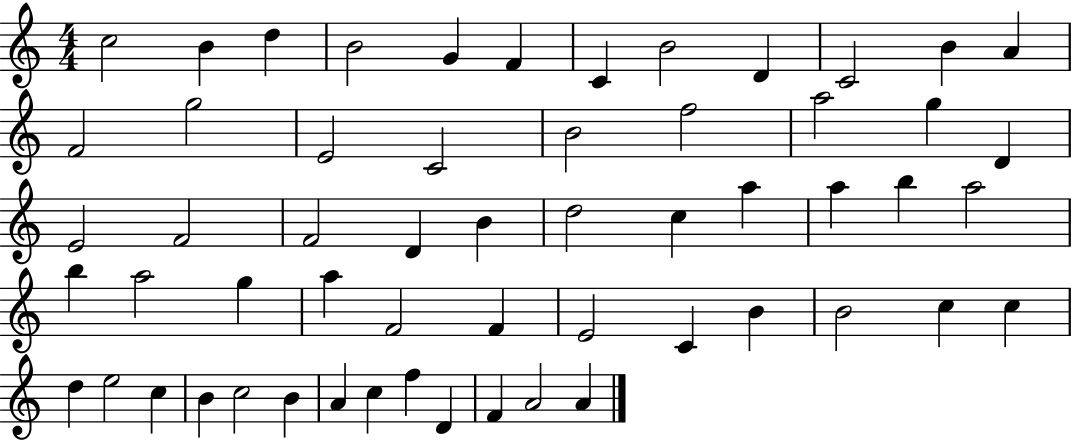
{
  \clef treble
  \numericTimeSignature
  \time 4/4
  \key c \major
  c''2 b'4 d''4 | b'2 g'4 f'4 | c'4 b'2 d'4 | c'2 b'4 a'4 | \break f'2 g''2 | e'2 c'2 | b'2 f''2 | a''2 g''4 d'4 | \break e'2 f'2 | f'2 d'4 b'4 | d''2 c''4 a''4 | a''4 b''4 a''2 | \break b''4 a''2 g''4 | a''4 f'2 f'4 | e'2 c'4 b'4 | b'2 c''4 c''4 | \break d''4 e''2 c''4 | b'4 c''2 b'4 | a'4 c''4 f''4 d'4 | f'4 a'2 a'4 | \break \bar "|."
}